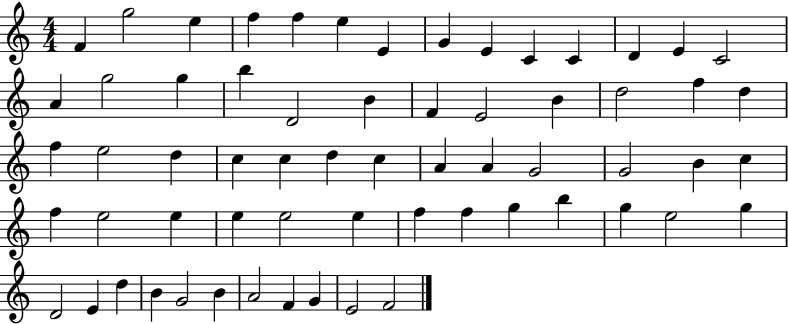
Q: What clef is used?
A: treble